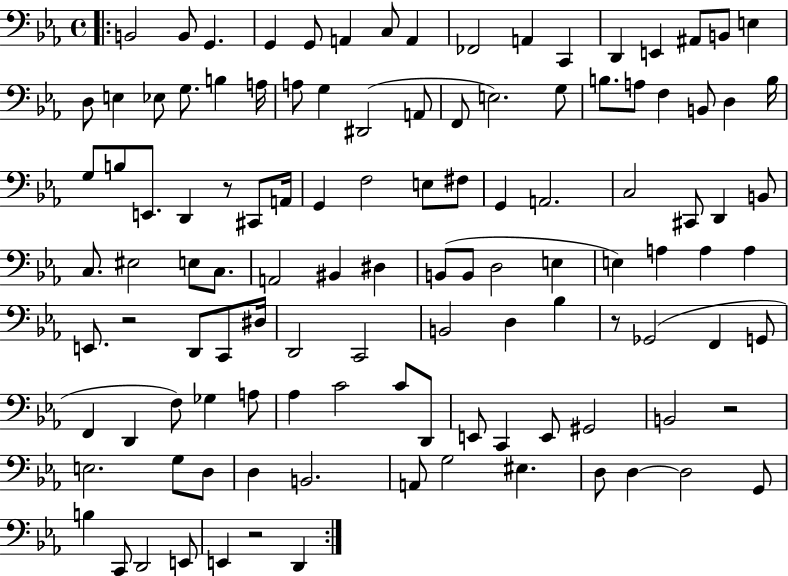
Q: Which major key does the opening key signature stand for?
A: Eb major